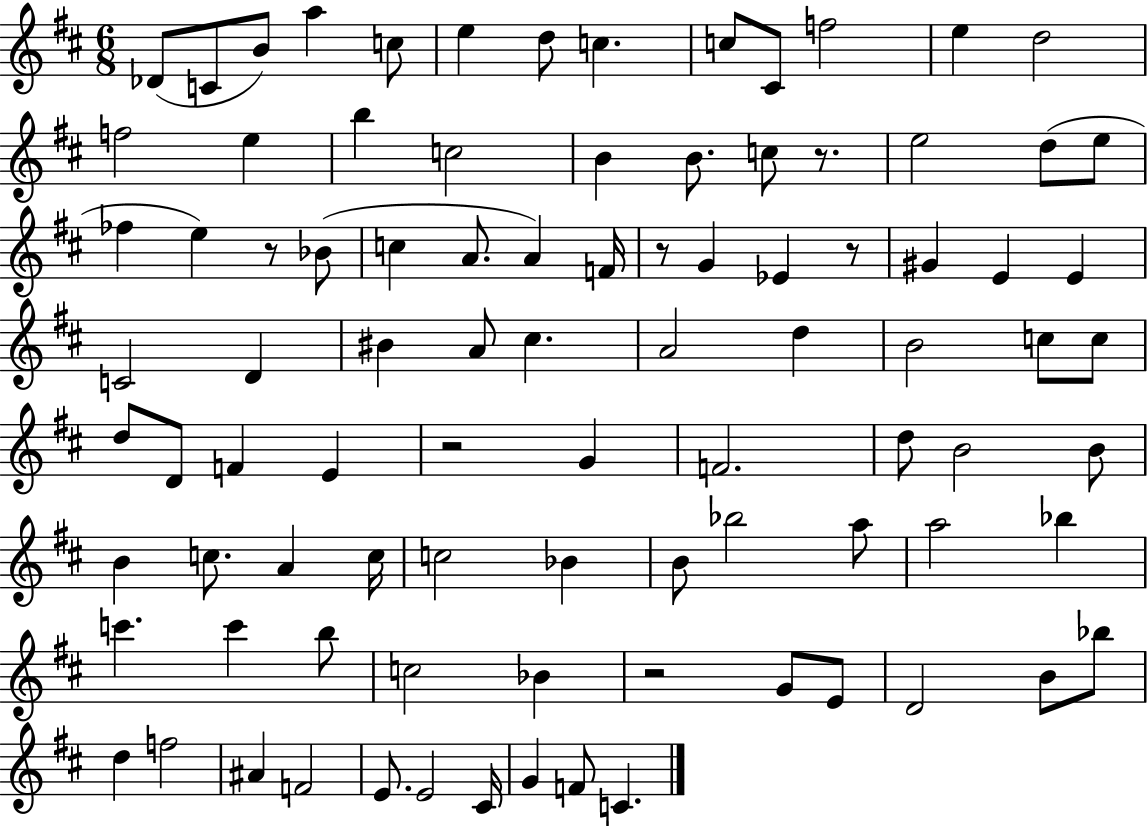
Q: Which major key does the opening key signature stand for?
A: D major